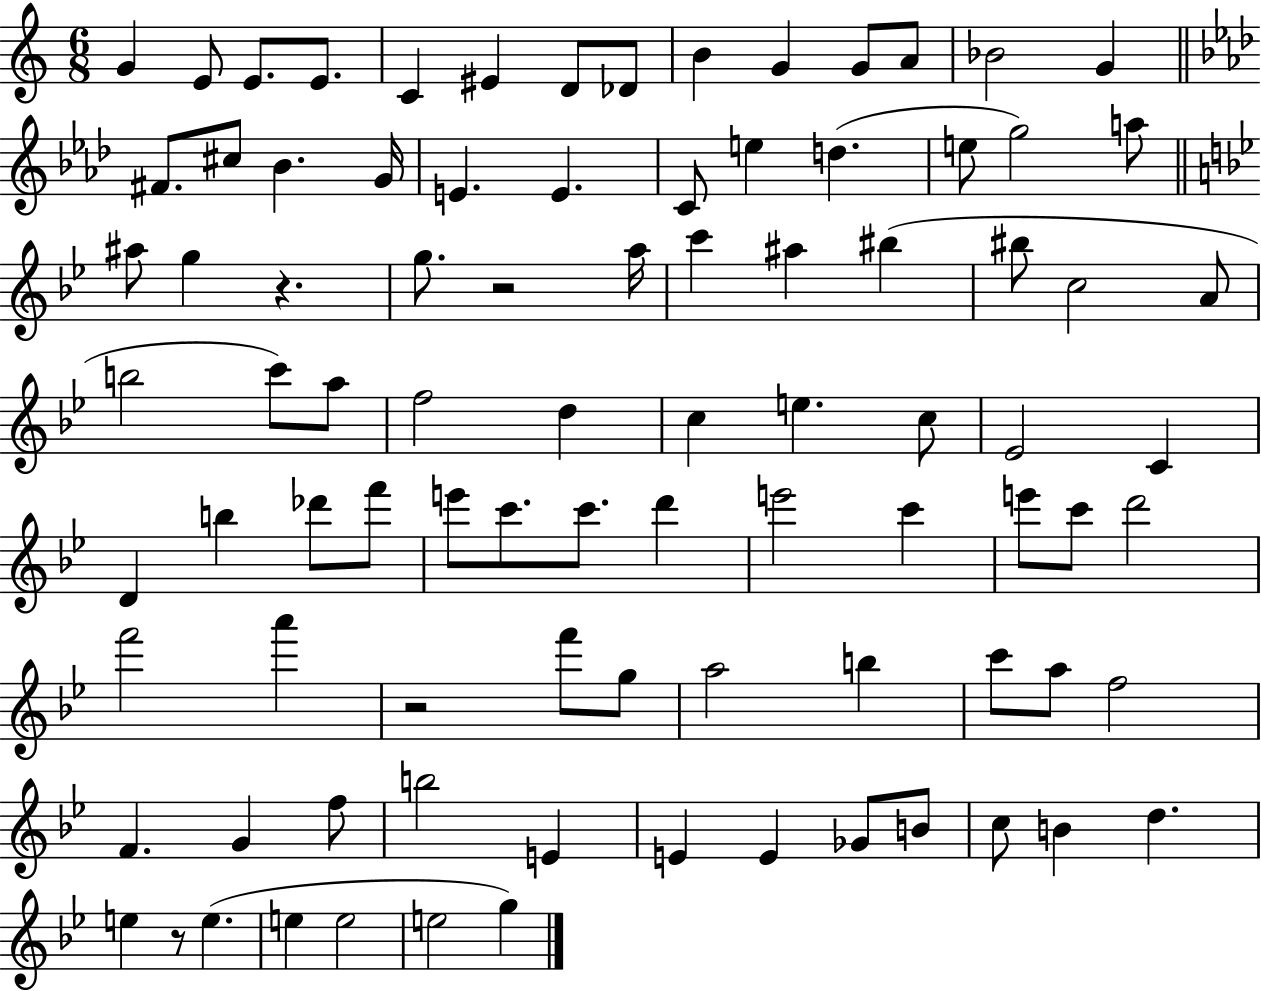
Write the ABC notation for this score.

X:1
T:
M:6/8
L:1/8
K:C
G2 E E3/2 E3/2 | C2 ^E2 D _D | B2 G2 G A | _B4 G2 ||
K:Ab
^F3/2 ^c B3 G/2 | =E3 =E3 | C =e2 (=d3 | =e g4) =a ||
K:Bb
^a g2 z3 | g3/2 z4 a/2 | c'2 ^a2 (^b2 | ^b c4 A |
=b4 c') a | f4 d2 | c2 =e3 c | E4 C2 |
D2 =b2 _d' f' | =e' c'3/2 c'3/2 d'2 | =e'4 c'2 | =e' c' d'4 |
f'4 a'2 | z4 f' g | a4 =b2 | c' a f4 |
F3 G2 f | =b4 =E2 | =E2 =E2 _G =B | c =B2 d3 |
=e2 z (=e3 | =e2 =e4 | =e4 g2) |]